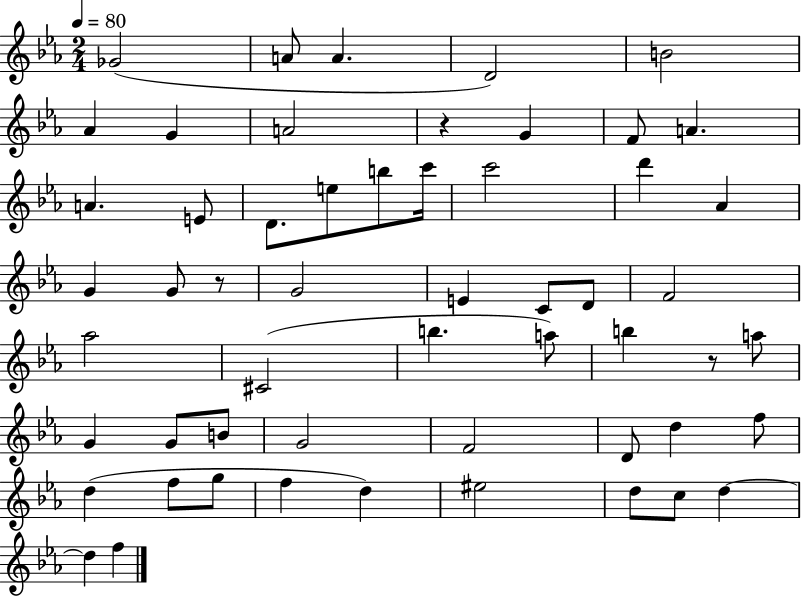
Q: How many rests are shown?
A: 3